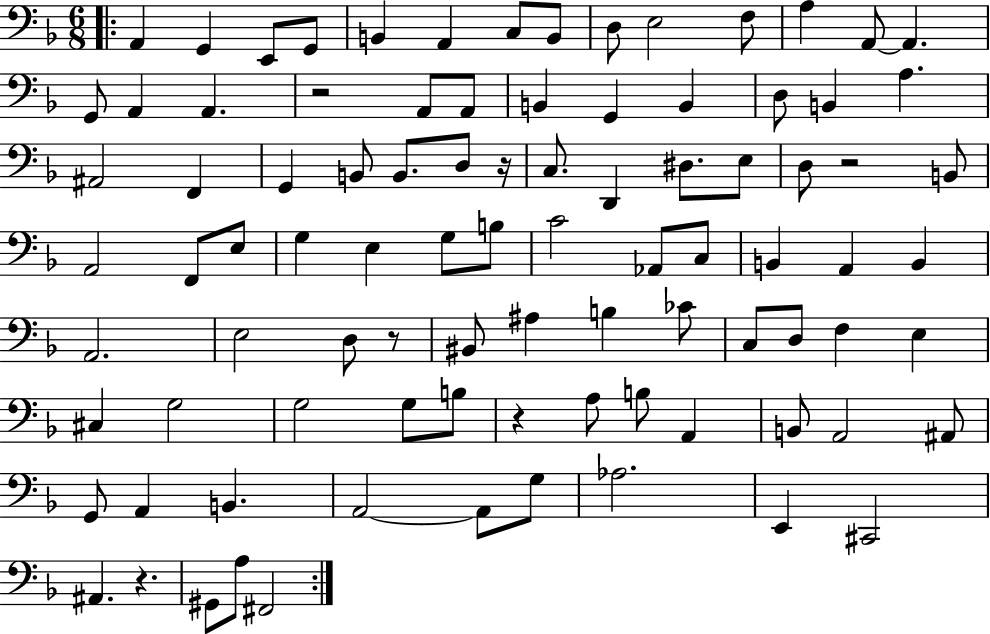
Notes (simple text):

A2/q G2/q E2/e G2/e B2/q A2/q C3/e B2/e D3/e E3/h F3/e A3/q A2/e A2/q. G2/e A2/q A2/q. R/h A2/e A2/e B2/q G2/q B2/q D3/e B2/q A3/q. A#2/h F2/q G2/q B2/e B2/e. D3/e R/s C3/e. D2/q D#3/e. E3/e D3/e R/h B2/e A2/h F2/e E3/e G3/q E3/q G3/e B3/e C4/h Ab2/e C3/e B2/q A2/q B2/q A2/h. E3/h D3/e R/e B#2/e A#3/q B3/q Cb4/e C3/e D3/e F3/q E3/q C#3/q G3/h G3/h G3/e B3/e R/q A3/e B3/e A2/q B2/e A2/h A#2/e G2/e A2/q B2/q. A2/h A2/e G3/e Ab3/h. E2/q C#2/h A#2/q. R/q. G#2/e A3/e F#2/h